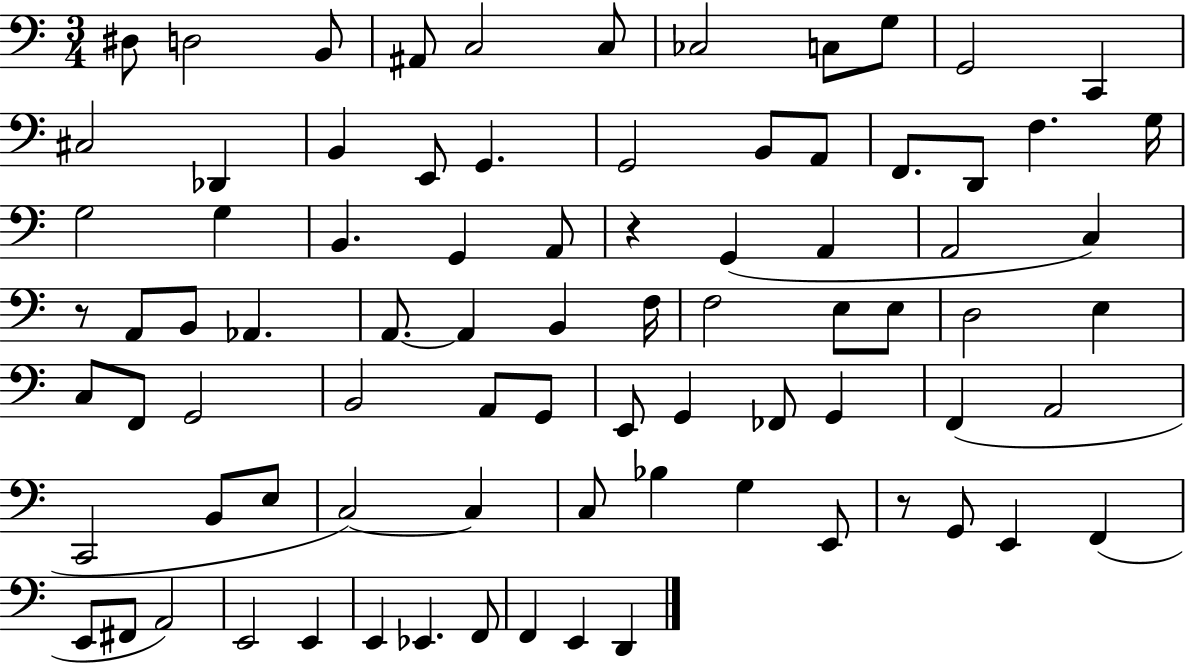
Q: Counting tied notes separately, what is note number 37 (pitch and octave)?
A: A2